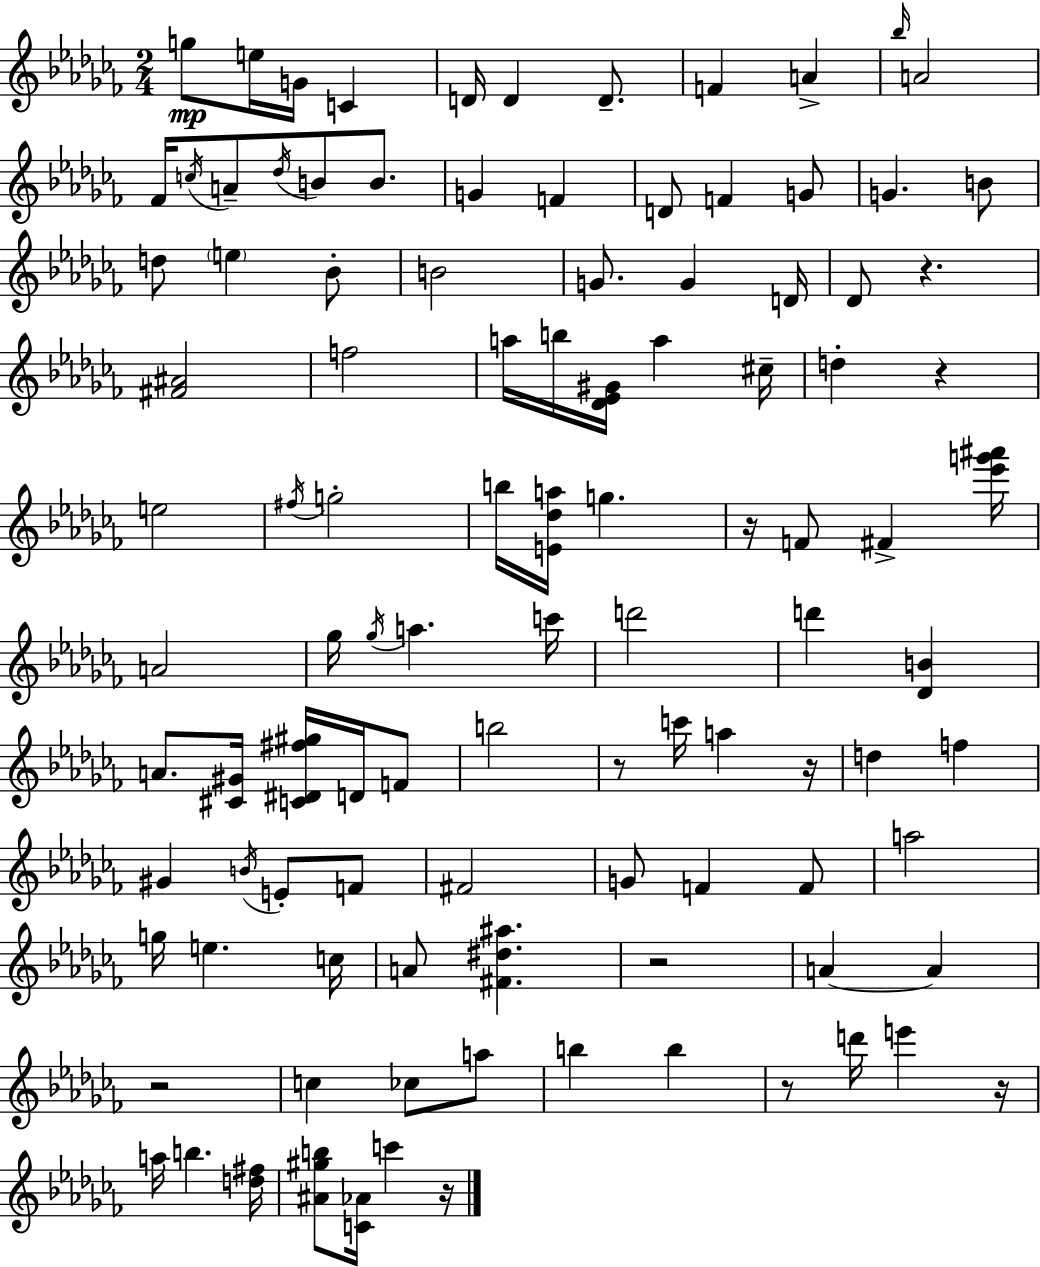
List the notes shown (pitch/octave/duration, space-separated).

G5/e E5/s G4/s C4/q D4/s D4/q D4/e. F4/q A4/q {Bb5/s} A4/h Fb4/s {C5/s} A4/e {Db5/s} B4/e B4/e. G4/q F4/q D4/e F4/q G4/e G4/q. B4/e D5/e E5/q Bb4/e B4/h G4/e. G4/q D4/s Db4/e R/q. [F#4,A#4]/h F5/h A5/s B5/s [Db4,Eb4,G#4]/s A5/q C#5/s D5/q R/q E5/h {F#5/s} G5/h B5/s [E4,Db5,A5]/s G5/q. R/s F4/e F#4/q [Eb6,G6,A#6]/s A4/h Gb5/s {Gb5/s} A5/q. C6/s D6/h D6/q [Db4,B4]/q A4/e. [C#4,G#4]/s [C4,D#4,F#5,G#5]/s D4/s F4/e B5/h R/e C6/s A5/q R/s D5/q F5/q G#4/q {B4/s} E4/e F4/e F#4/h G4/e F4/q F4/e A5/h G5/s E5/q. C5/s A4/e [F#4,D#5,A#5]/q. R/h A4/q A4/q R/h C5/q Cb5/e A5/e B5/q B5/q R/e D6/s E6/q R/s A5/s B5/q. [D5,F#5]/s [A#4,G#5,B5]/e [C4,Ab4]/s C6/q R/s